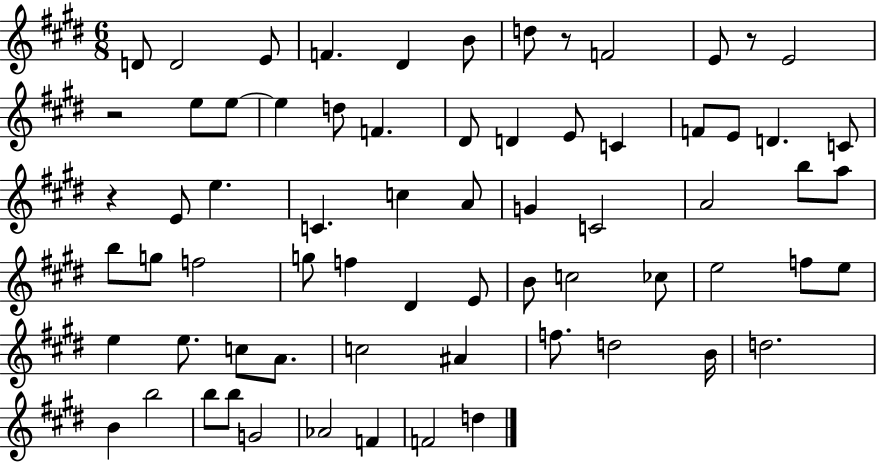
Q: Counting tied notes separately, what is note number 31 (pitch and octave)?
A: A4